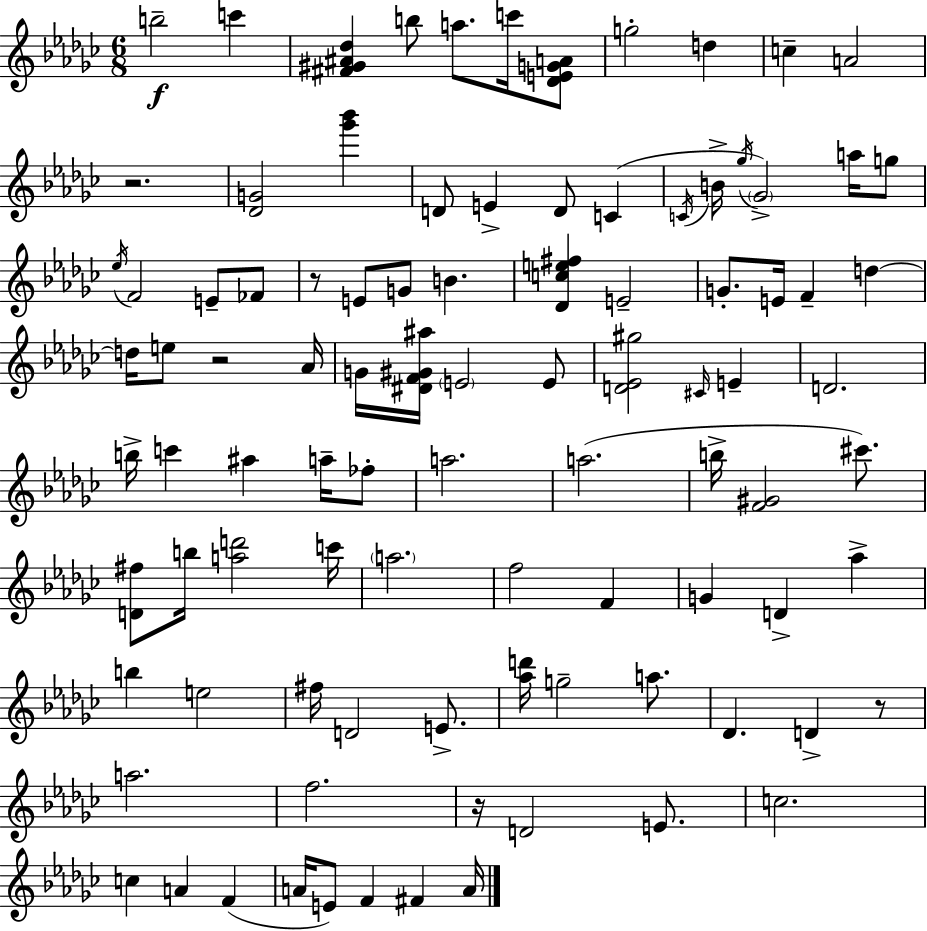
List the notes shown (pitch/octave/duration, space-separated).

B5/h C6/q [F#4,G#4,A#4,Db5]/q B5/e A5/e. C6/s [Db4,E4,G4,A4]/e G5/h D5/q C5/q A4/h R/h. [Db4,G4]/h [Gb6,Bb6]/q D4/e E4/q D4/e C4/q {C4/s} B4/s {Gb5/s} Gb4/h A5/s G5/e {Eb5/s} F4/h E4/e Fb4/e R/e E4/e G4/e B4/q. [Db4,C5,E5,F#5]/q E4/h G4/e. E4/s F4/q D5/q D5/s E5/e R/h Ab4/s G4/s [D#4,F4,G#4,A#5]/s E4/h E4/e [D4,Eb4,G#5]/h {C#4/s} E4/q D4/h. B5/s C6/q A#5/q A5/s Fb5/e A5/h. A5/h. B5/s [F4,G#4]/h C#6/e. [D4,F#5]/e B5/s [A5,D6]/h C6/s A5/h. F5/h F4/q G4/q D4/q Ab5/q B5/q E5/h F#5/s D4/h E4/e. [Ab5,D6]/s G5/h A5/e. Db4/q. D4/q R/e A5/h. F5/h. R/s D4/h E4/e. C5/h. C5/q A4/q F4/q A4/s E4/e F4/q F#4/q A4/s